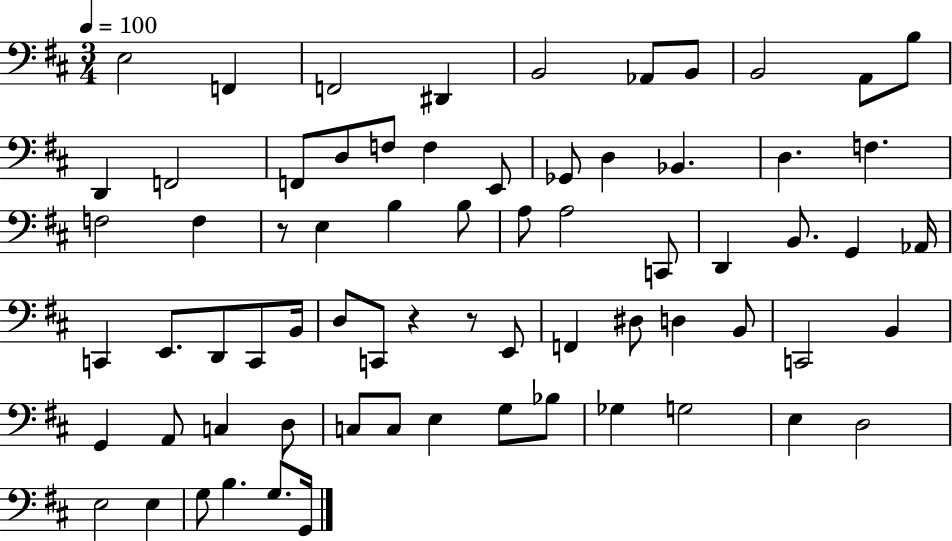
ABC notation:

X:1
T:
M:3/4
L:1/8
Q:1/4=100
K:D clef=bass
E,4 =F,,2 | =F,,4 ^D,,2 | B,,4 _A,, B,, | B,,4 A,, B, |
D,,2 =F,,4 | =F,, D, =F, =F,2 E,, | _G,, D,2 _B,,3 | D,3 =F,3 |
=F,4 =F,2 | z E,2 B,2 B, | A, A,4 =C,, | D,,2 B,,3/2 G,,2 _A,,/2 |
=C,,2 E,,3/2 D,, =C,, B,,/2 | D, =C,, z2 z E,, | =F,,2 ^D, =D,2 B,, | =C,,4 B,,2 |
G,,2 A,, =C,2 D, | =C, =C, E,2 G, _B, | _G,2 =G,4 | E,2 D,4 |
E,4 E,2 | G, B,3 G,3/2 G,,/2 |]